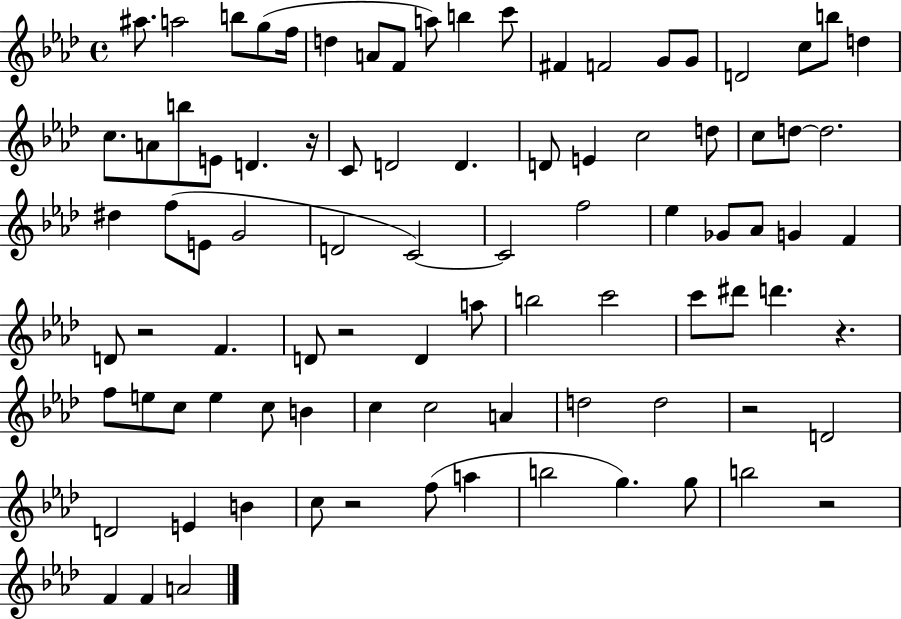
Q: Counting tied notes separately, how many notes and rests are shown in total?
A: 89